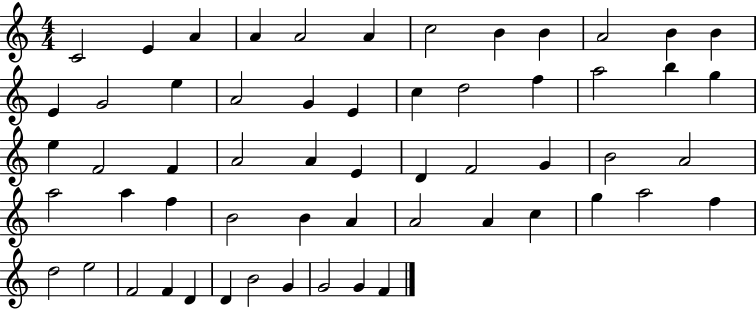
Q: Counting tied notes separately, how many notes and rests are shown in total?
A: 58